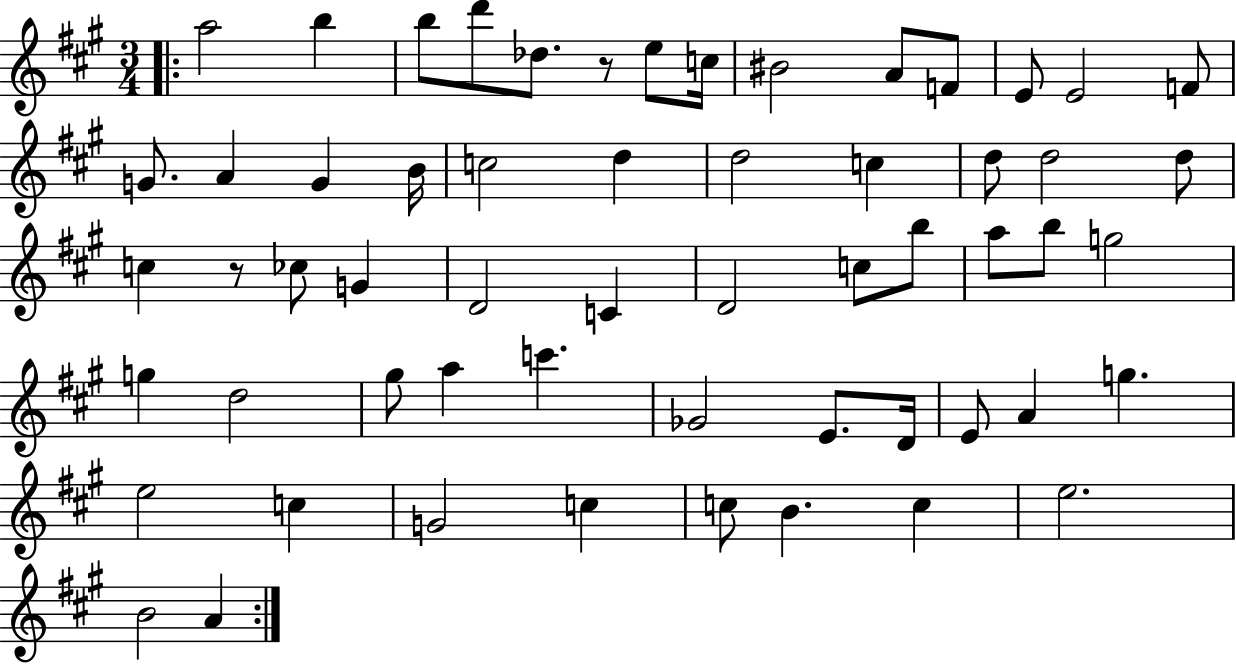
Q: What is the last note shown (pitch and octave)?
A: A4